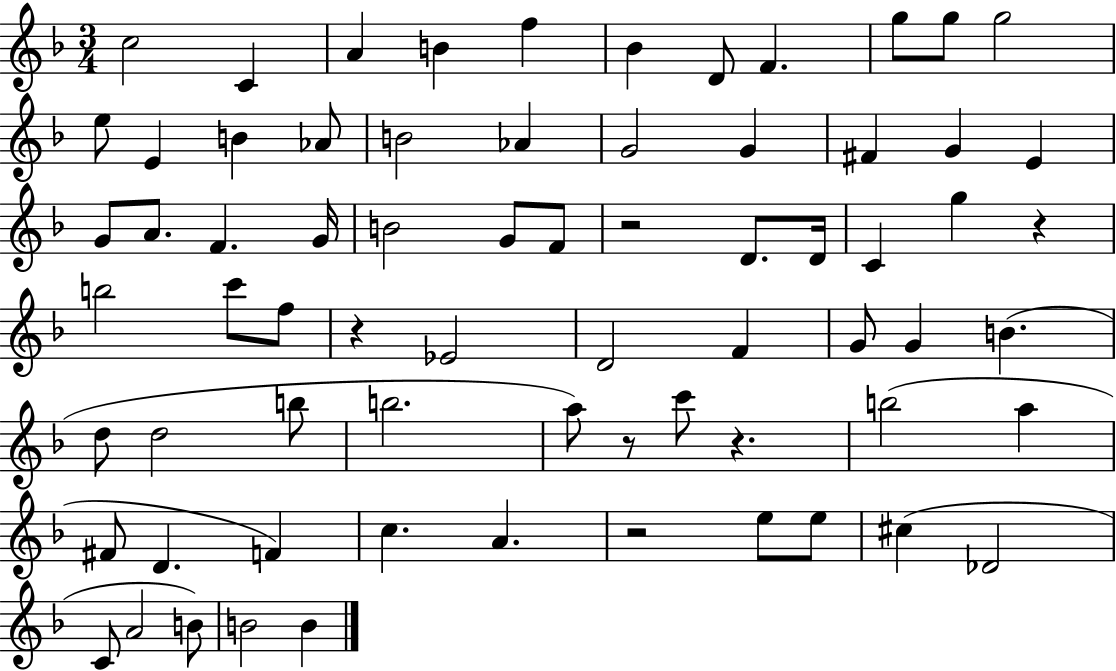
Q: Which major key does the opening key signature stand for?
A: F major